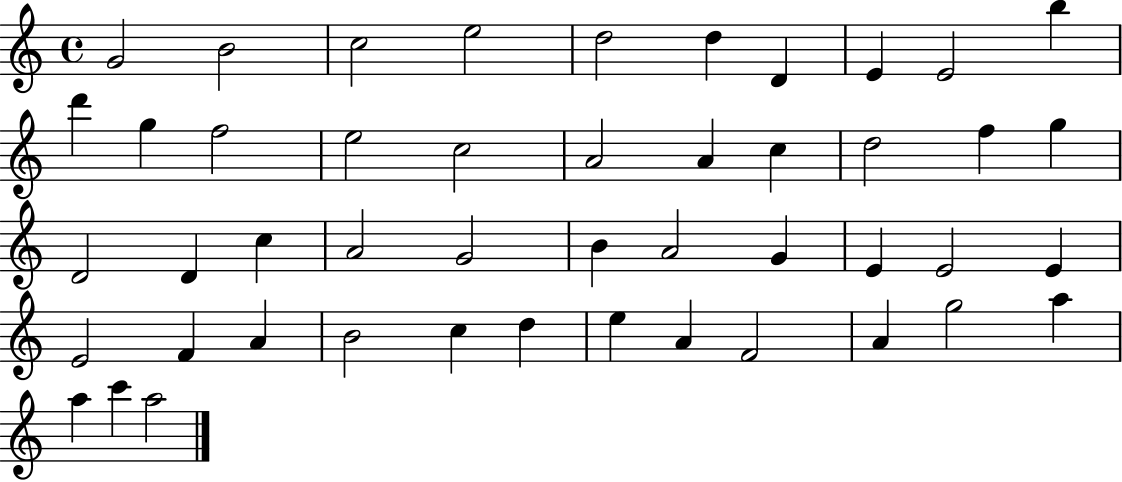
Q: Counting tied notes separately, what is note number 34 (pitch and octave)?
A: F4